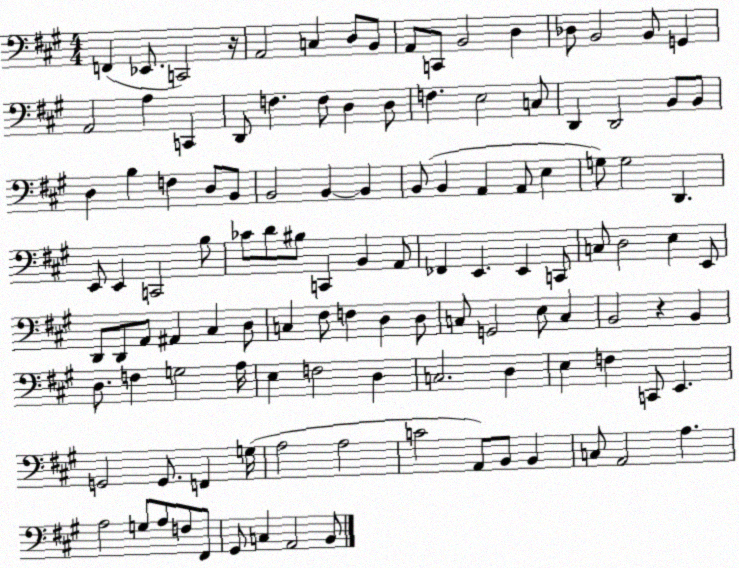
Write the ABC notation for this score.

X:1
T:
M:4/4
L:1/8
K:A clef=bass
(=F,,2 _E,,3/2 =C,,4) z/2 | A,,4 =C,2 D, B,, | A,, =C,, B,,4 D,2 | _D, B,,4 B,, =G,,2 |
A,,4 A,2 =C,,2 | D,, =F,3 =F, D,2 D, | =F,3 E,4 =C, | D,,2 D,,4 B,, B,, |
D,2 B,2 =F,2 D, B,, | B,,4 B,,2- B,,2 | (B,, B,,2 A,,2 A,, E,2 | =G,) =G,4 D,,3 |
E,, E,,2 =C,,4 B, | _C D ^B, =C,,2 =B,,2 A,, | _F,,2 E,,3 E,,2 =C,, | =C, D,4 E,2 E,, |
D,, D,, A,, ^A,,2 C,2 D, | =C,2 F, =F,2 D,2 D, | =C, =G,,4 E, =C,2 | B,,4 z2 B,,2 |
D,3/2 =F,2 =G,4 A,/2 | E,2 =F,4 D,2 | =C,6 D,2 | E,2 =F,2 =C,, E,,3 |
=G,,4 =G,,3/2 =F,,2 (=G,/2 | A,4 A,4 | =C4 A,,) B,, B,,2 | =C, A,,4 A,3 |
A,4 =G, A, =F, ^F,, | G,, =C,2 A,,4 B,, |]